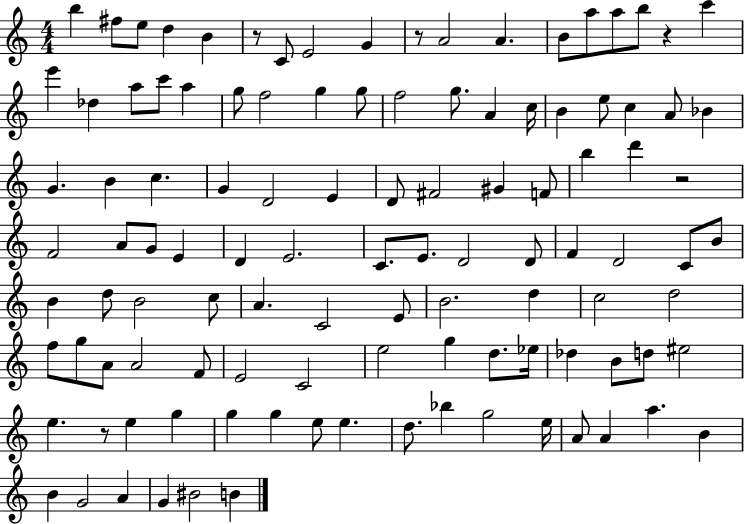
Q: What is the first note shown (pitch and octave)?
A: B5